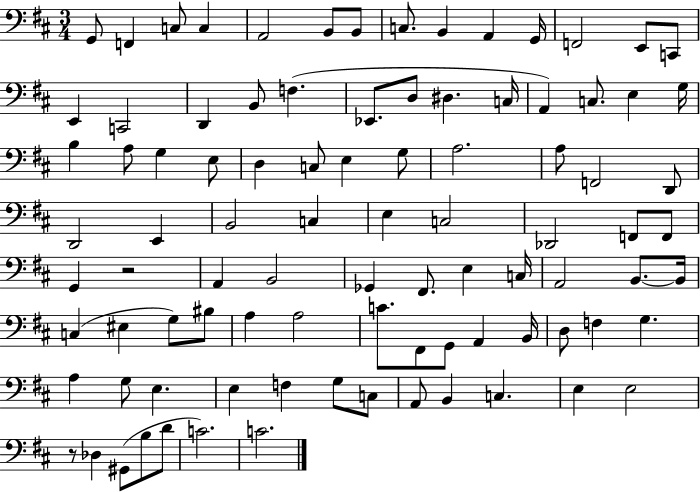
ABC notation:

X:1
T:
M:3/4
L:1/8
K:D clef=bass
G,, =F,,2 =C, =C,2 | A,,4 B,, B,, | =C,3/2 B,,2 A,,2 G,,/2 | =F,,4 E,, =C,, |
E,,2 =C,,4 | D,,2 B,, (=F,3 | _E,,3/2 D, ^D,3 =C,/2 | A,,2) =C,3/2 E,2 G,/2 |
B,2 A, G,2 E, | D,2 =C, E,2 G, | A,6 | A, =F,,4 D,, |
D,,4 E,,2 | B,,4 =C,2 | E,2 =C,4 | _D,,4 =F,, =F,, |
G,,2 z4 | A,,2 B,,4 | _G,,2 F,,3/2 E,2 =C,/2 | A,,4 B,,3/2- B,,/2 |
(=C,2 ^E,2 G,) ^B, | A,2 A,4 | =C3/2 F,, G,, A,,2 B,,/2 | D, =F,2 G,3 |
A,2 G, E,3 | E,2 =F,2 G, =C, | A,, B,,2 =C,3 | E,2 E,4 |
z _D,2 (^G,, B, =D | =C6) | =C6 |]